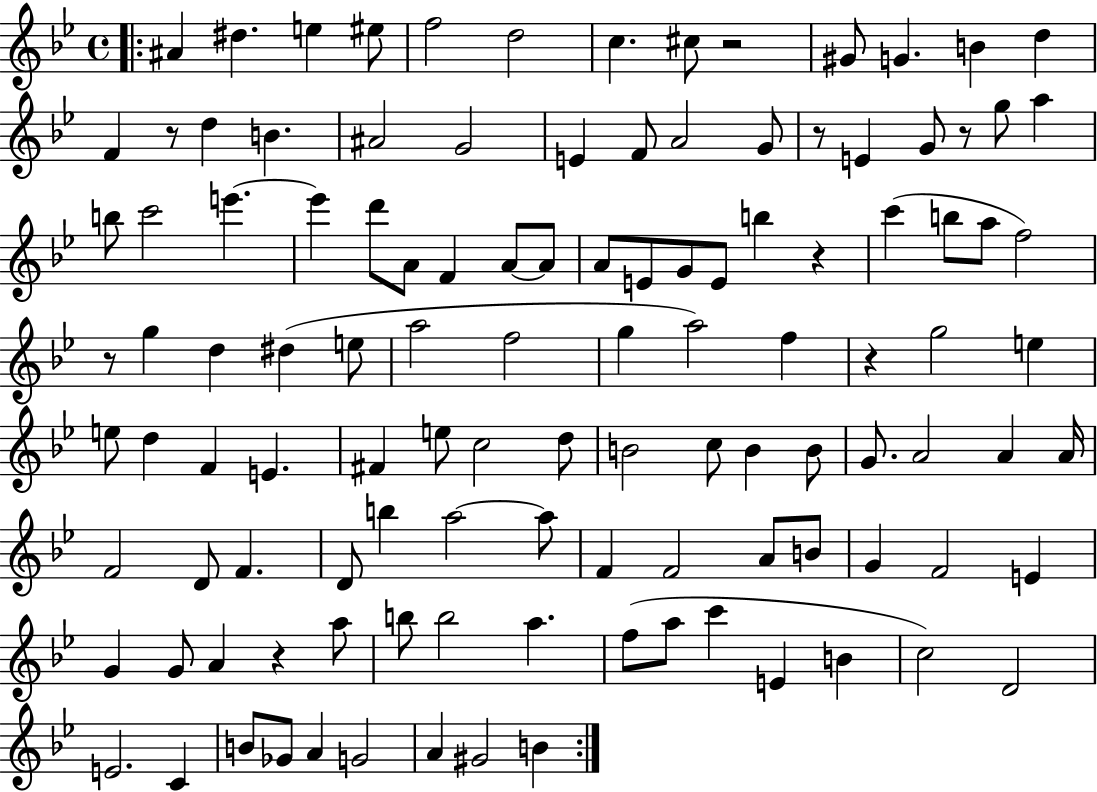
X:1
T:
M:C
L:1/8
K:Bb
|: ^A2 ^d3 =e2 ^e | f4 d4 | c3 ^c z4 | ^G =G3 =B2 d2 |
F2 z d2 =B3 | ^A4 G4 | =E2 F A4 G | z =E2 G z g a2 |
=b c'4 =e'3- | =e'2 d' A F2 A- A | A =E G =E =b2 z2 | (c'2 =b a f4) |
z g2 d2 (^d2 =e | a4 f4 | g2 a4) f2 | z2 g4 =e2 |
=e d2 F2 =E3 | ^F2 =e c4 d | =B4 c =B2 =B | G3/2 A4 A2 A/2 |
F4 D F3 | D =b2 a4- a | F2 F4 A =B | G2 F4 =E2 |
G2 G A2 z2 a | =b =b4 a3 | (f a c'2 =E2 =B2 | c4) D4 |
=E6 C2 | =B _G A2 =G4 | A2 ^G4 =B2 :|